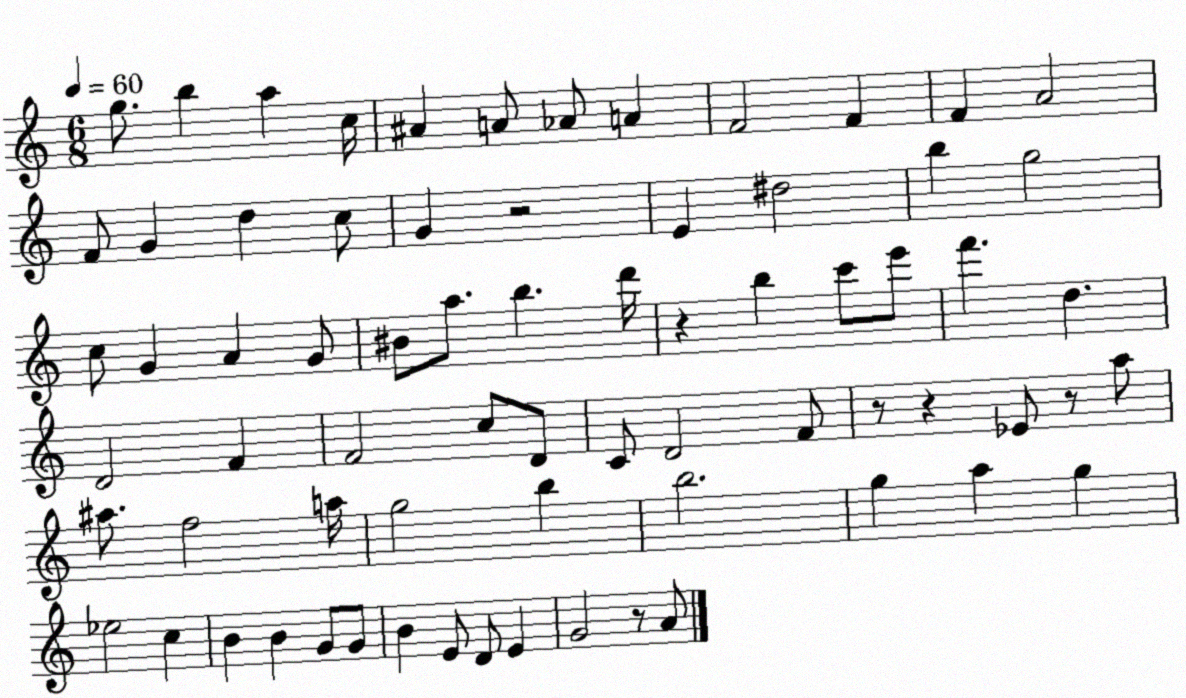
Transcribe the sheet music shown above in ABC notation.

X:1
T:
M:6/8
L:1/8
Q:1/4=60
K:C
g3/2 b2 a2 c/2 | ^A2 =A _A =A2 | F4 F2 | F2 A4 |
F G2 d2 c | G2 z4 | E2 ^d4 | b2 g4 |
c G2 A2 G | ^B a3/2 =b3 d'/2 | z2 b2 c' e' | f'3 d3 |
D4 F2 | F4 c D | C D4 F | z z2 _E z a |
^a3/2 f4 =a/2 | g4 b2 | b6 | g2 a2 g2 |
_e4 c2 | B2 B2 G G | B2 E D E2 | G4 z A |]